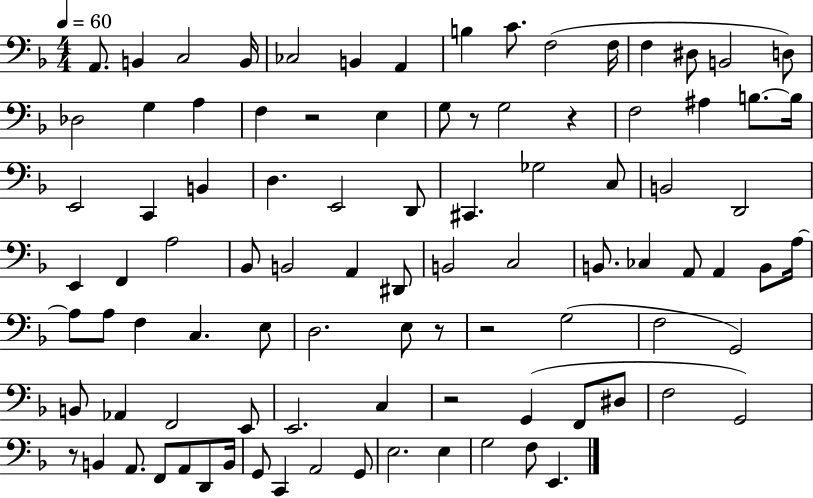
A2/e. B2/q C3/h B2/s Cb3/h B2/q A2/q B3/q C4/e. F3/h F3/s F3/q D#3/e B2/h D3/e Db3/h G3/q A3/q F3/q R/h E3/q G3/e R/e G3/h R/q F3/h A#3/q B3/e. B3/s E2/h C2/q B2/q D3/q. E2/h D2/e C#2/q. Gb3/h C3/e B2/h D2/h E2/q F2/q A3/h Bb2/e B2/h A2/q D#2/e B2/h C3/h B2/e. Cb3/q A2/e A2/q B2/e A3/s A3/e A3/e F3/q C3/q. E3/e D3/h. E3/e R/e R/h G3/h F3/h G2/h B2/e Ab2/q F2/h E2/e E2/h. C3/q R/h G2/q F2/e D#3/e F3/h G2/h R/e B2/q A2/e. F2/e A2/e D2/e B2/s G2/e C2/q A2/h G2/e E3/h. E3/q G3/h F3/e E2/q.